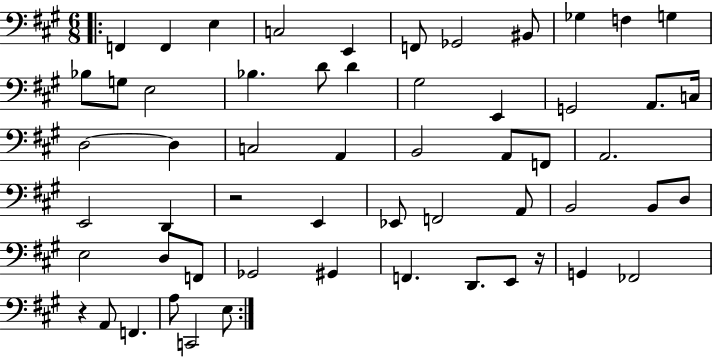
X:1
T:
M:6/8
L:1/8
K:A clef=bass
|: =F,,2 =F,,2 E,2 | =C,4 E,,2 | =F,, _G,,4 ^B,, | _G,2 =F,2 =G,2 |
_B, =G, E,4 | _B,3 D D2 | G,4 E,,2 | =G,,4 A,,3/2 =C,/2 |
D,4- D,2 | =C,4 A,,2 | B,,4 A,, =F,, | A,,6 |
E,,4 D,,2 | z4 E,,2 | _E,, =F,,4 A,, | B,,4 B,, D, |
E,4 D, =F,, | _G,,4 ^G,,2 | =F,,3 D,,3/2 E,, z/2 | =G,,2 _F,,4 |
z2 A,, =F,,3 | A, =C,,4 E, :|